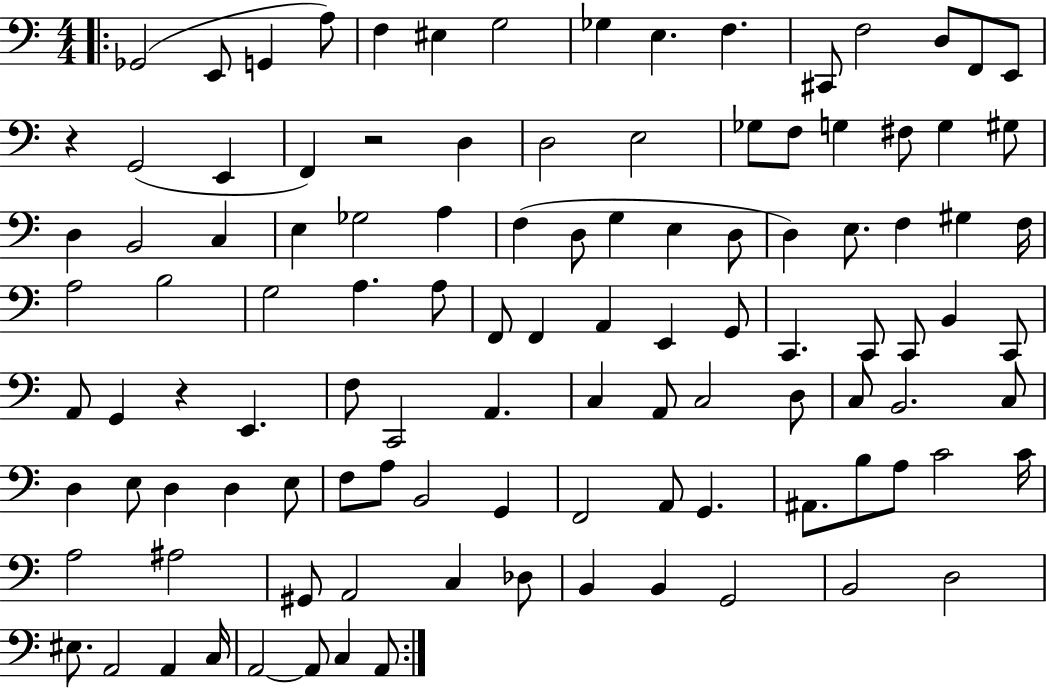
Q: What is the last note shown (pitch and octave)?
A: A2